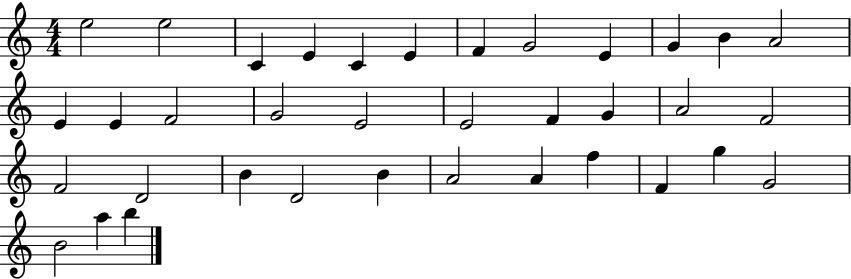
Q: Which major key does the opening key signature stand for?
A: C major